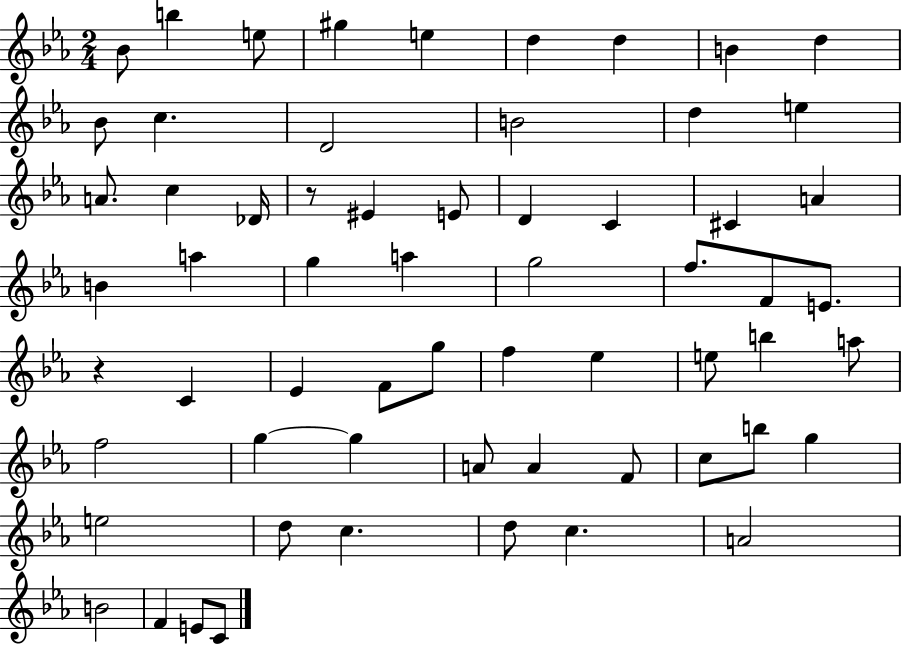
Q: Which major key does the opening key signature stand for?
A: Eb major